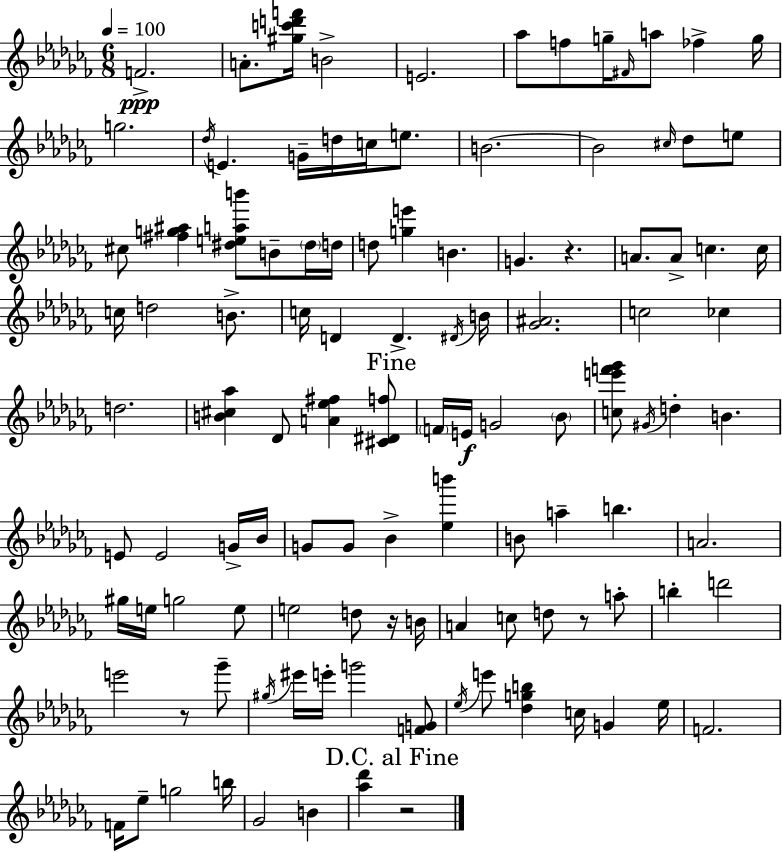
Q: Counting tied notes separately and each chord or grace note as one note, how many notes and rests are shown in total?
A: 113